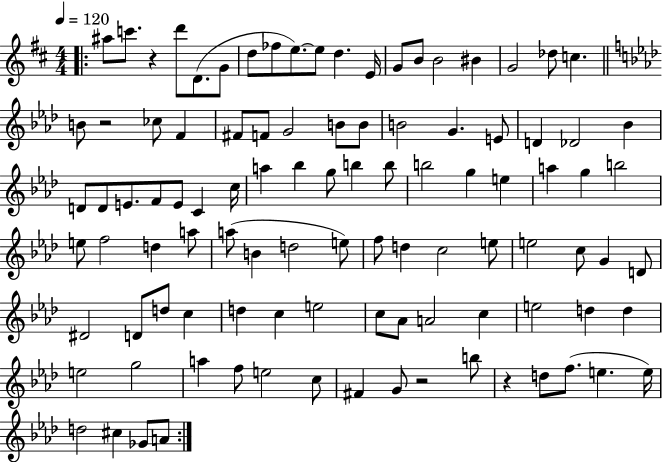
{
  \clef treble
  \numericTimeSignature
  \time 4/4
  \key d \major
  \tempo 4 = 120
  \repeat volta 2 { \bar ".|:" ais''8 c'''8. r4 d'''8 d'8.( g'8 | d''8 fes''8 e''8.~) e''8 d''4. e'16 | g'8 b'8 b'2 bis'4 | g'2 des''8 c''4. | \break \bar "||" \break \key aes \major b'8 r2 ces''8 f'4 | fis'8 f'8 g'2 b'8 b'8 | b'2 g'4. e'8 | d'4 des'2 bes'4 | \break d'8 d'8 e'8. f'8 e'8 c'4 c''16 | a''4 bes''4 g''8 b''4 b''8 | b''2 g''4 e''4 | a''4 g''4 b''2 | \break e''8 f''2 d''4 a''8 | a''8( b'4 d''2 e''8) | f''8 d''4 c''2 e''8 | e''2 c''8 g'4 d'8 | \break dis'2 d'8 d''8 c''4 | d''4 c''4 e''2 | c''8 aes'8 a'2 c''4 | e''2 d''4 d''4 | \break e''2 g''2 | a''4 f''8 e''2 c''8 | fis'4 g'8 r2 b''8 | r4 d''8 f''8.( e''4. e''16) | \break d''2 cis''4 ges'8 a'8 | }
}